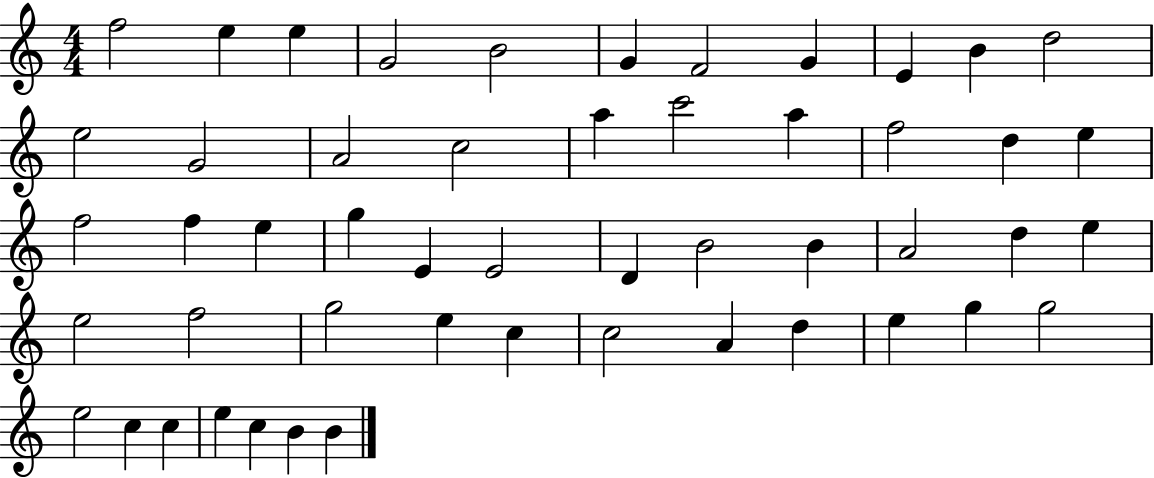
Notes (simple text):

F5/h E5/q E5/q G4/h B4/h G4/q F4/h G4/q E4/q B4/q D5/h E5/h G4/h A4/h C5/h A5/q C6/h A5/q F5/h D5/q E5/q F5/h F5/q E5/q G5/q E4/q E4/h D4/q B4/h B4/q A4/h D5/q E5/q E5/h F5/h G5/h E5/q C5/q C5/h A4/q D5/q E5/q G5/q G5/h E5/h C5/q C5/q E5/q C5/q B4/q B4/q